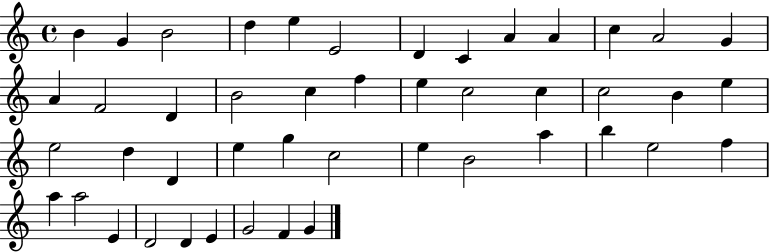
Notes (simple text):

B4/q G4/q B4/h D5/q E5/q E4/h D4/q C4/q A4/q A4/q C5/q A4/h G4/q A4/q F4/h D4/q B4/h C5/q F5/q E5/q C5/h C5/q C5/h B4/q E5/q E5/h D5/q D4/q E5/q G5/q C5/h E5/q B4/h A5/q B5/q E5/h F5/q A5/q A5/h E4/q D4/h D4/q E4/q G4/h F4/q G4/q